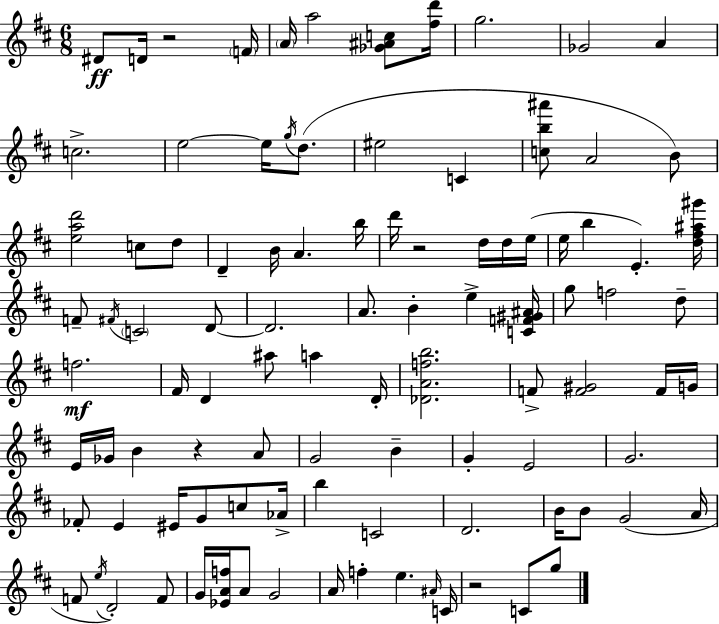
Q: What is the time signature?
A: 6/8